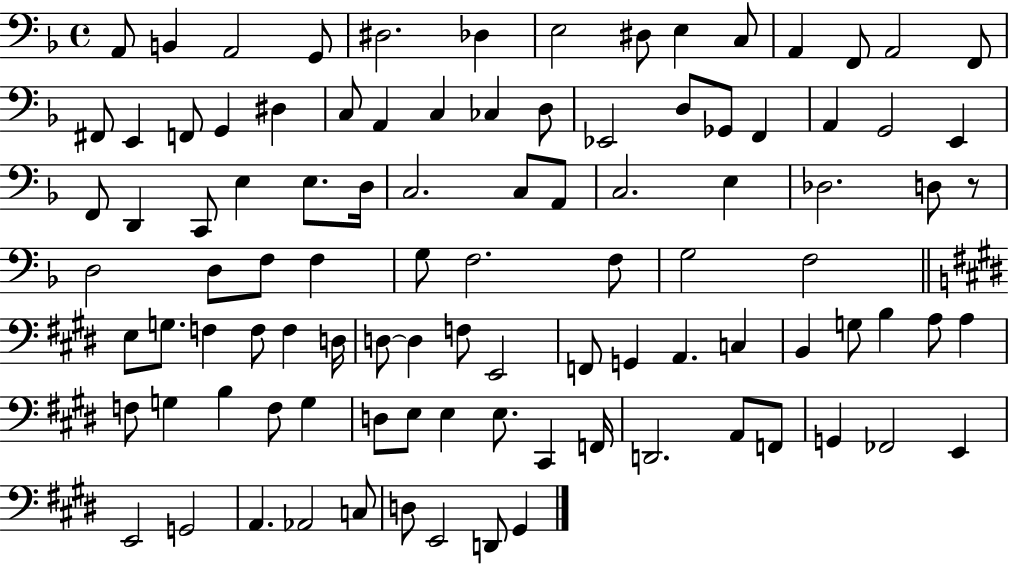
A2/e B2/q A2/h G2/e D#3/h. Db3/q E3/h D#3/e E3/q C3/e A2/q F2/e A2/h F2/e F#2/e E2/q F2/e G2/q D#3/q C3/e A2/q C3/q Cb3/q D3/e Eb2/h D3/e Gb2/e F2/q A2/q G2/h E2/q F2/e D2/q C2/e E3/q E3/e. D3/s C3/h. C3/e A2/e C3/h. E3/q Db3/h. D3/e R/e D3/h D3/e F3/e F3/q G3/e F3/h. F3/e G3/h F3/h E3/e G3/e. F3/q F3/e F3/q D3/s D3/e D3/q F3/e E2/h F2/e G2/q A2/q. C3/q B2/q G3/e B3/q A3/e A3/q F3/e G3/q B3/q F3/e G3/q D3/e E3/e E3/q E3/e. C#2/q F2/s D2/h. A2/e F2/e G2/q Fb2/h E2/q E2/h G2/h A2/q. Ab2/h C3/e D3/e E2/h D2/e G#2/q